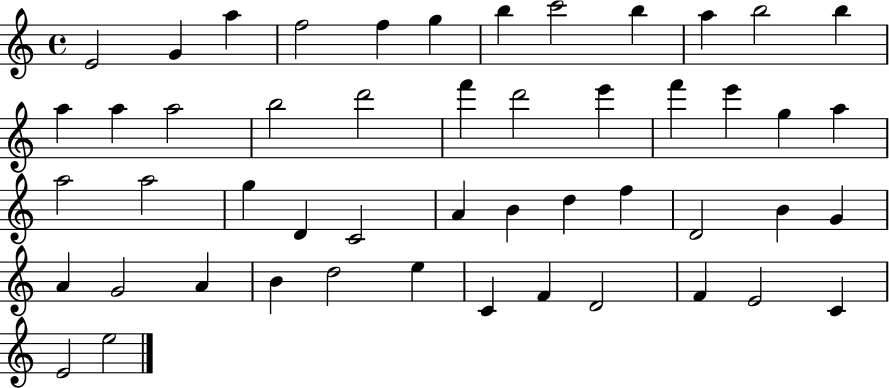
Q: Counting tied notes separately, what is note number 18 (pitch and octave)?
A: F6